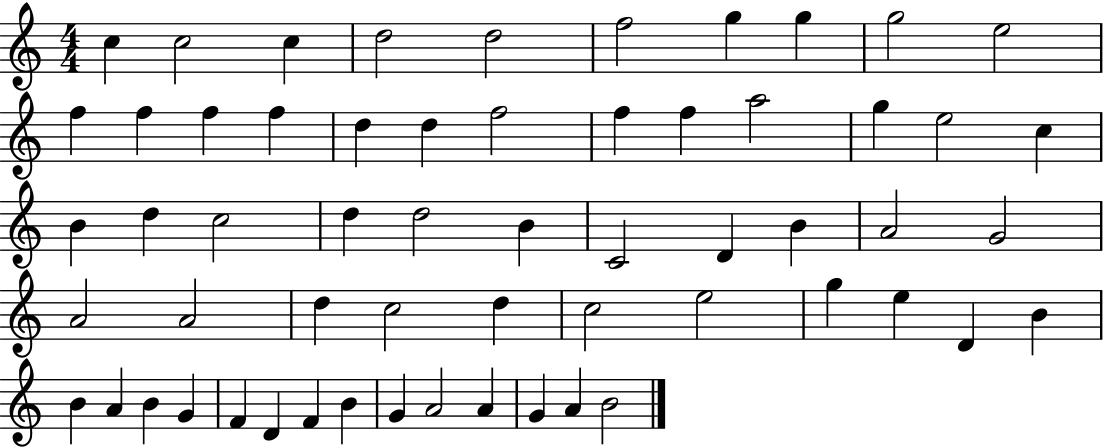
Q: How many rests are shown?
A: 0